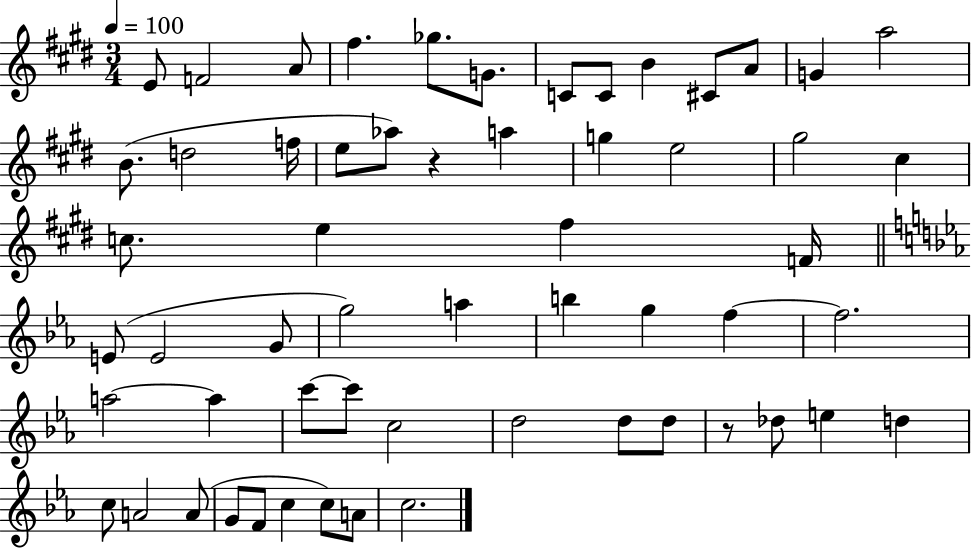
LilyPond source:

{
  \clef treble
  \numericTimeSignature
  \time 3/4
  \key e \major
  \tempo 4 = 100
  e'8 f'2 a'8 | fis''4. ges''8. g'8. | c'8 c'8 b'4 cis'8 a'8 | g'4 a''2 | \break b'8.( d''2 f''16 | e''8 aes''8) r4 a''4 | g''4 e''2 | gis''2 cis''4 | \break c''8. e''4 fis''4 f'16 | \bar "||" \break \key c \minor e'8( e'2 g'8 | g''2) a''4 | b''4 g''4 f''4~ | f''2. | \break a''2~ a''4 | c'''8~ c'''8 c''2 | d''2 d''8 d''8 | r8 des''8 e''4 d''4 | \break c''8 a'2 a'8( | g'8 f'8 c''4 c''8) a'8 | c''2. | \bar "|."
}